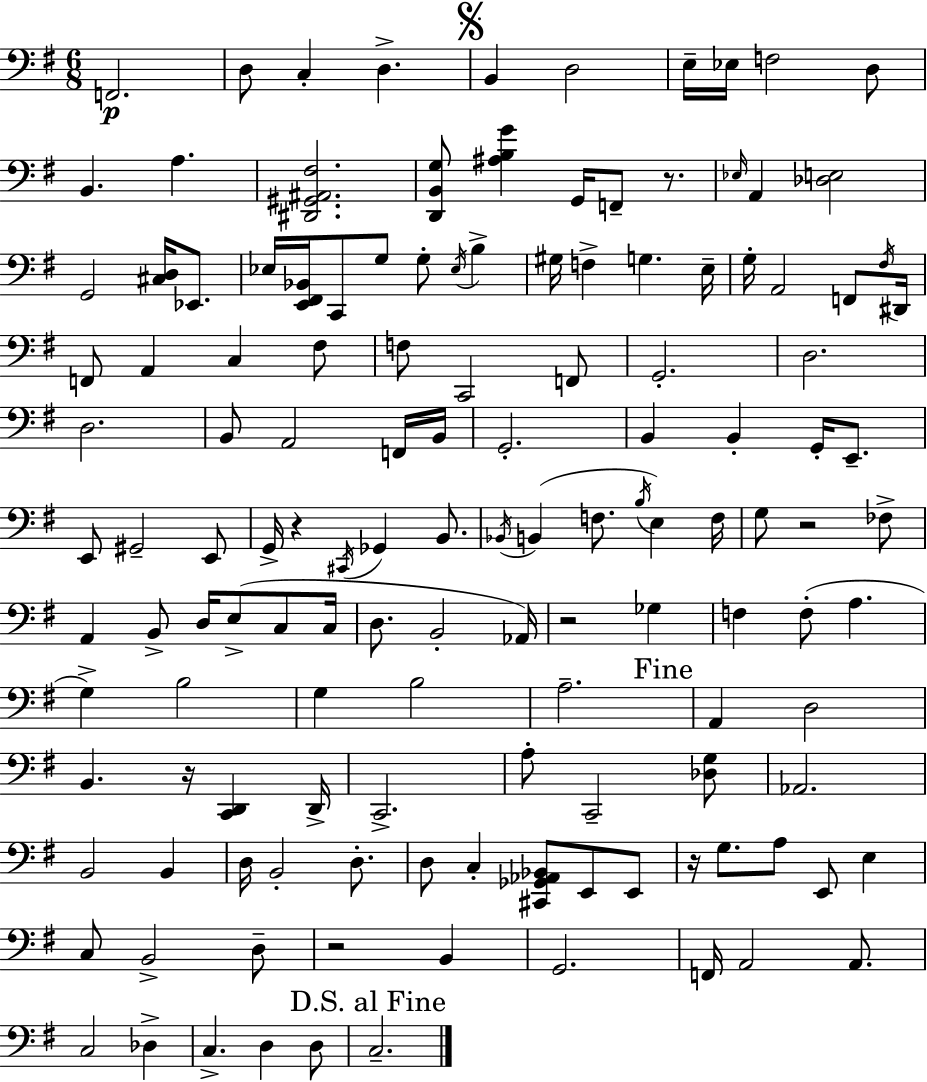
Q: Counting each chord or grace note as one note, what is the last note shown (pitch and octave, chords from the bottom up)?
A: C3